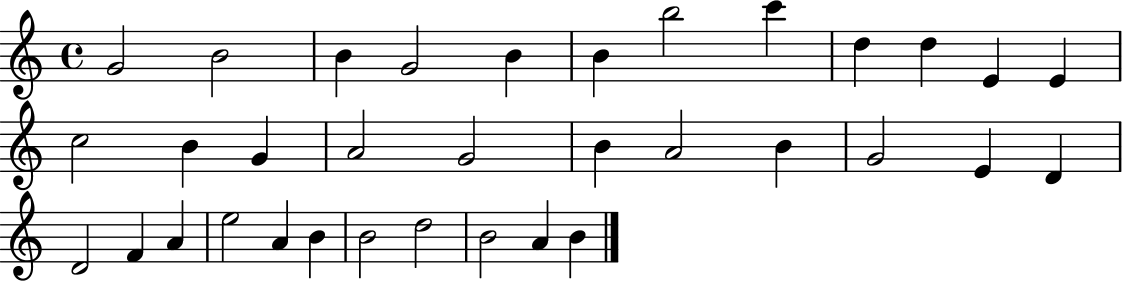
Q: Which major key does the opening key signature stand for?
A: C major